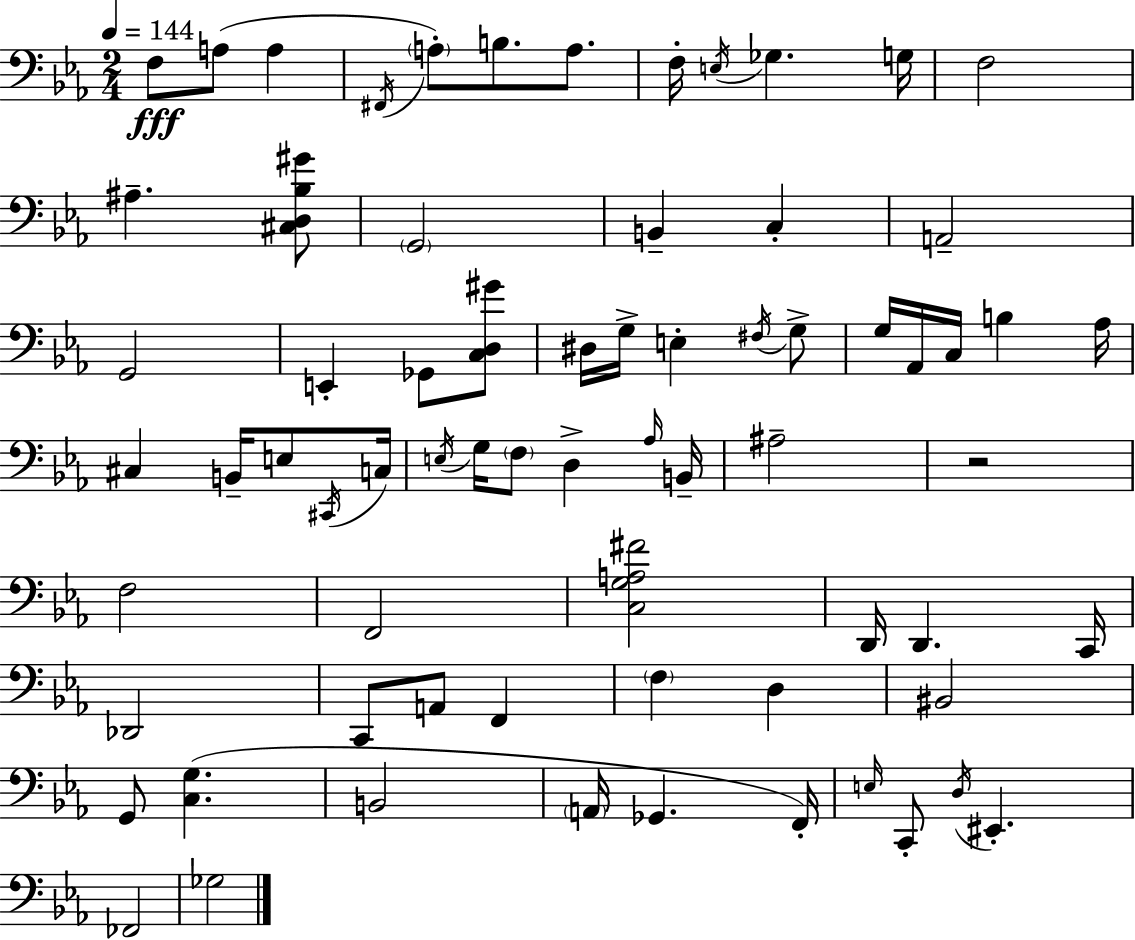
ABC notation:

X:1
T:
M:2/4
L:1/8
Q:1/4=144
K:Cm clef=bass
!fff!F, (=A, =A,2 | {/^F,,/2} .=A,) =B,3/2 =A,3/2 | .F,/2 {/=E,/2} _G,3 =G,/2 | F,4 |
!tenuto!^A,3 [^C,D,B,^G] | G,,4 | !tenuto!=B,,2 .C,2 | !tenuto!=A,,4 |
G,,4 | .=E,,2 _G,, [C,D,^G] | ^D,/2 !accent!G,/2 .=E,2 {/^F,/2} !accent!G, | G,/2 A,,/2 C,/2 =B,2 A,/2 |
^C,2 !tenuto!=B,,/2 =E, {/^C,,/2} =C,/2 | {/=E,/2} G,/2 F, !accent!D,2 {A,/2} !tenuto!=B,,/2 | !tenuto!^A,4 | z4 |
F,4 | F,,4 | [C,G,=A,^F]4 | D,,/2 D,,3 C,,/2 |
_D,,4 | C,, =A,, F,,2 | F,2 D,2 | ^B,,4 |
G,, ([C,G,]3 | =B,,4 | =A,,/2 _G,,3 .F,,/2) | {=E,/2} .C,, {/D,/2} .^E,,3 |
_F,,4 | _G,4 |]